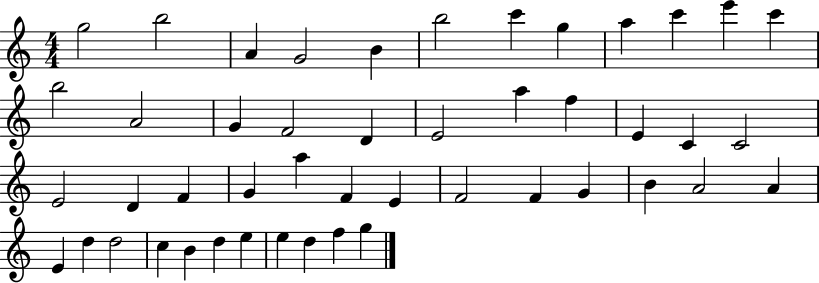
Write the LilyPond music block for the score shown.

{
  \clef treble
  \numericTimeSignature
  \time 4/4
  \key c \major
  g''2 b''2 | a'4 g'2 b'4 | b''2 c'''4 g''4 | a''4 c'''4 e'''4 c'''4 | \break b''2 a'2 | g'4 f'2 d'4 | e'2 a''4 f''4 | e'4 c'4 c'2 | \break e'2 d'4 f'4 | g'4 a''4 f'4 e'4 | f'2 f'4 g'4 | b'4 a'2 a'4 | \break e'4 d''4 d''2 | c''4 b'4 d''4 e''4 | e''4 d''4 f''4 g''4 | \bar "|."
}